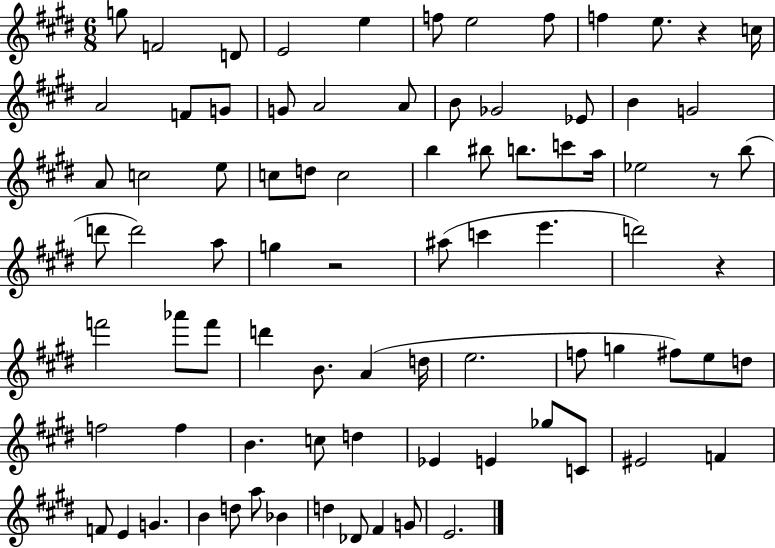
G5/e F4/h D4/e E4/h E5/q F5/e E5/h F5/e F5/q E5/e. R/q C5/s A4/h F4/e G4/e G4/e A4/h A4/e B4/e Gb4/h Eb4/e B4/q G4/h A4/e C5/h E5/e C5/e D5/e C5/h B5/q B#5/e B5/e. C6/e A5/s Eb5/h R/e B5/e D6/e D6/h A5/e G5/q R/h A#5/e C6/q E6/q. D6/h R/q F6/h Ab6/e F6/e D6/q B4/e. A4/q D5/s E5/h. F5/e G5/q F#5/e E5/e D5/e F5/h F5/q B4/q. C5/e D5/q Eb4/q E4/q Gb5/e C4/e E#4/h F4/q F4/e E4/q G4/q. B4/q D5/e A5/e Bb4/q D5/q Db4/e F#4/q G4/e E4/h.